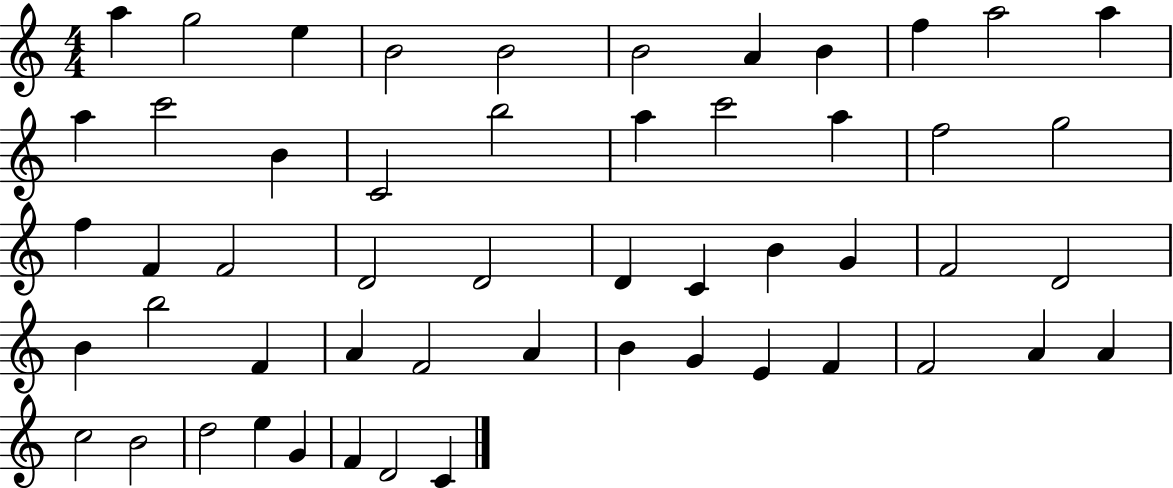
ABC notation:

X:1
T:
M:4/4
L:1/8
K:C
a2 g4 e2 | B4 B4 | B4 A2 B2 | f2 a4 a2 |
a2 c'4 B2 | C4 b4 | a2 c'4 a2 | f4 g4 |
f2 F2 F4 | D4 D4 | D2 C2 B2 G2 | F4 D4 |
B2 b4 F2 | A2 F4 A2 | B2 G2 E2 F2 | F4 A2 A2 |
c4 B4 | d4 e2 G2 | F2 D4 C2 |]